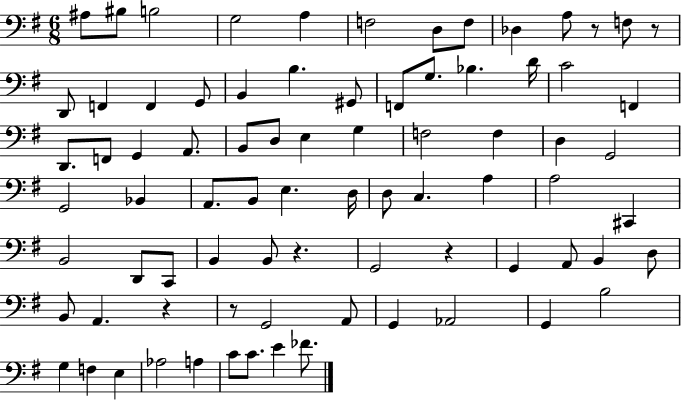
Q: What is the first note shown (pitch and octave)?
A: A#3